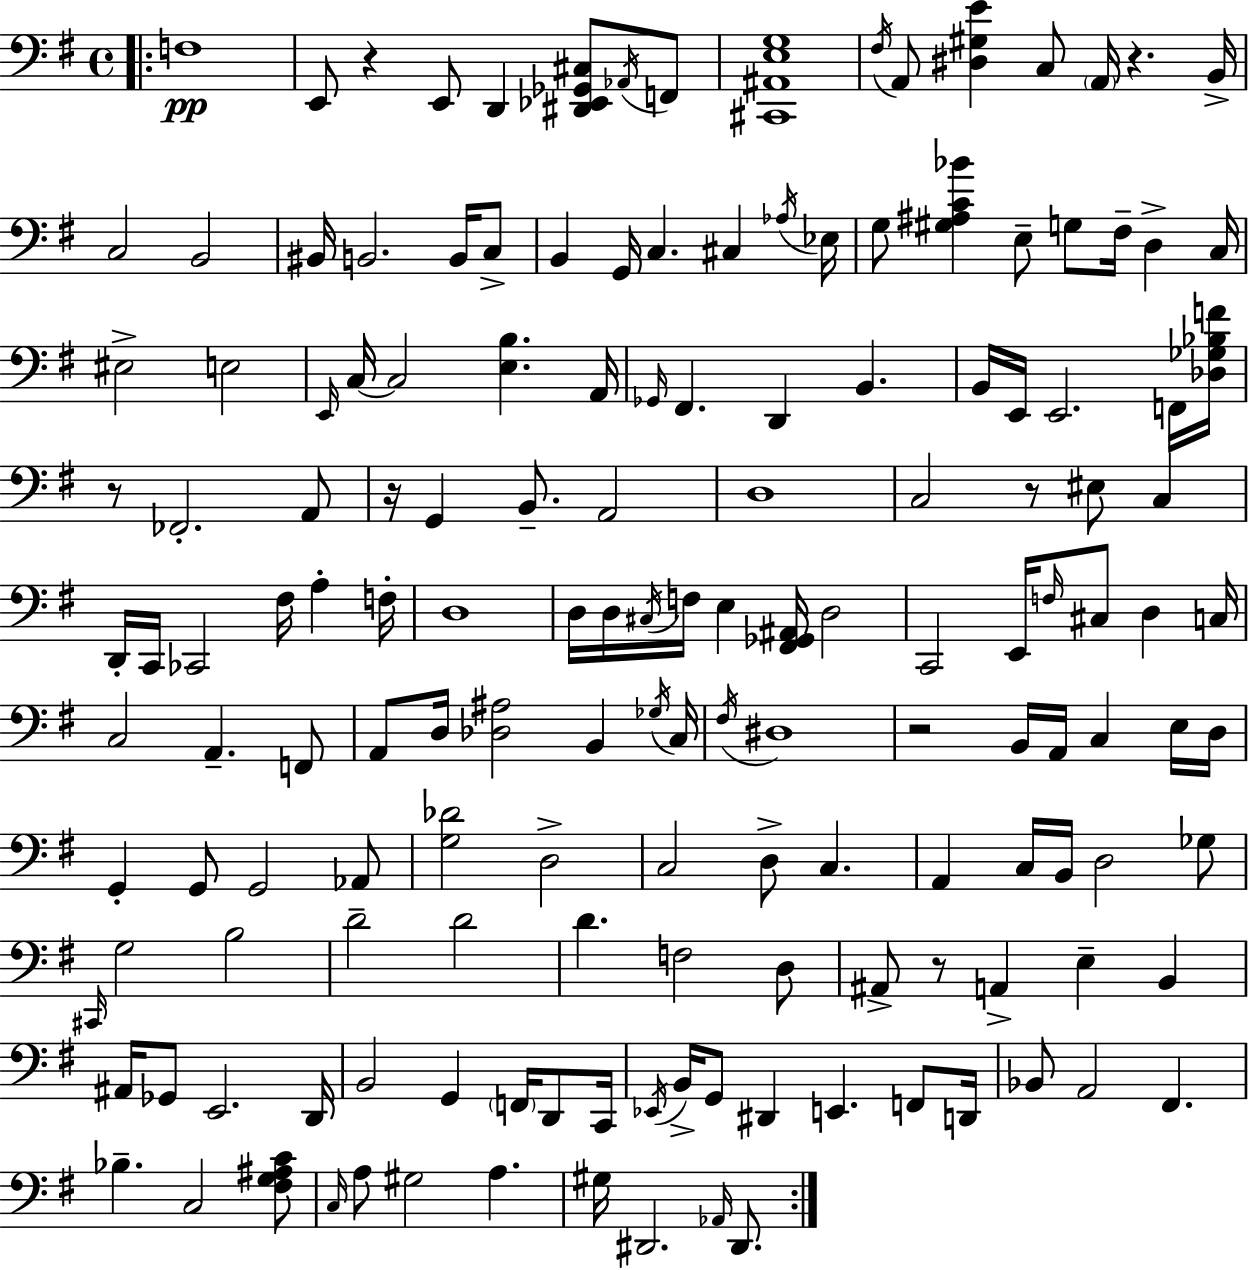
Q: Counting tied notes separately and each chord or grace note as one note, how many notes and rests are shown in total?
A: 157